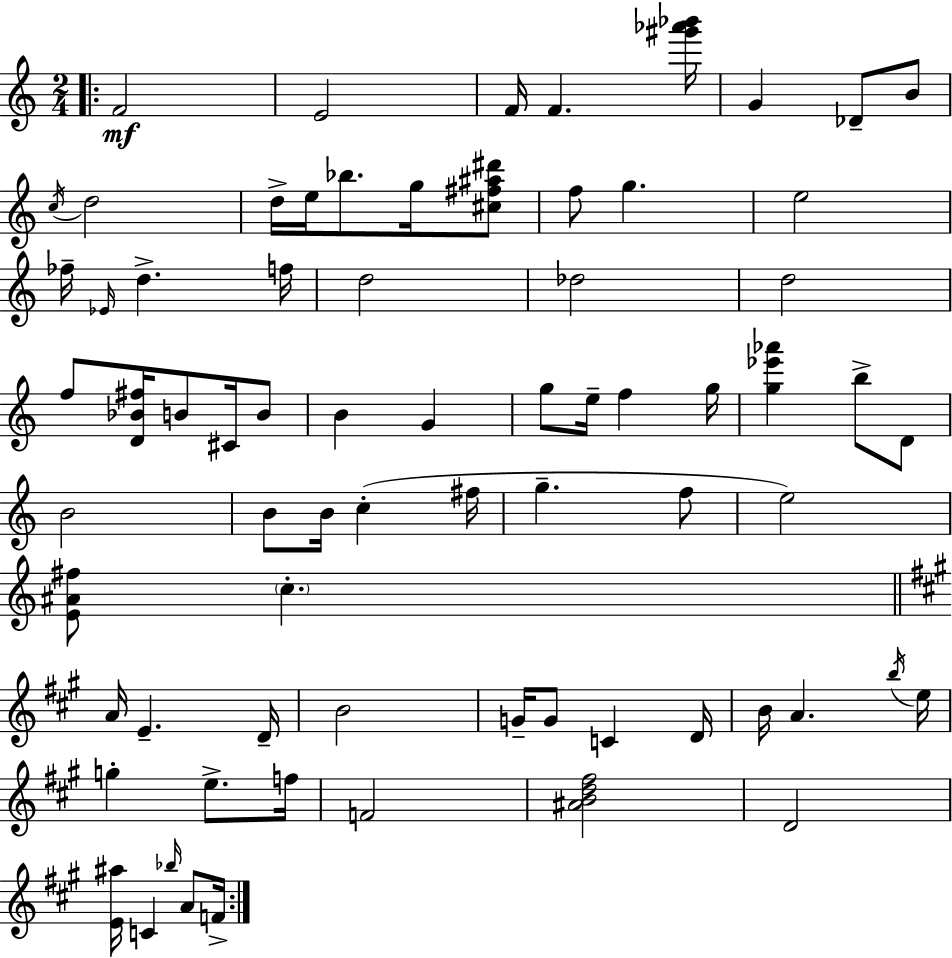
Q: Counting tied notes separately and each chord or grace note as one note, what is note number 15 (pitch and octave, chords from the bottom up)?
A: [C#5,F#5,A#5,D#6]